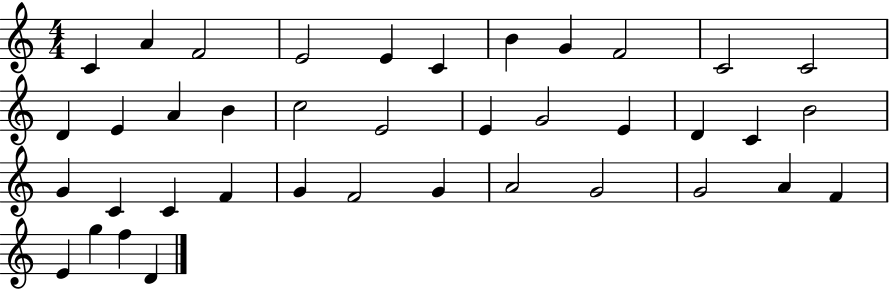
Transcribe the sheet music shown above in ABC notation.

X:1
T:
M:4/4
L:1/8
K:C
C2 A2 F4 | E4 E2 C2 | B2 G2 F4 | C4 C4 |
D2 E2 A2 B2 | c4 E4 | E2 G4 E2 | D2 C2 B4 |
G2 C2 C2 F2 | G2 F4 G2 | A4 G4 | G4 A2 F2 |
E2 g2 f2 D2 |]